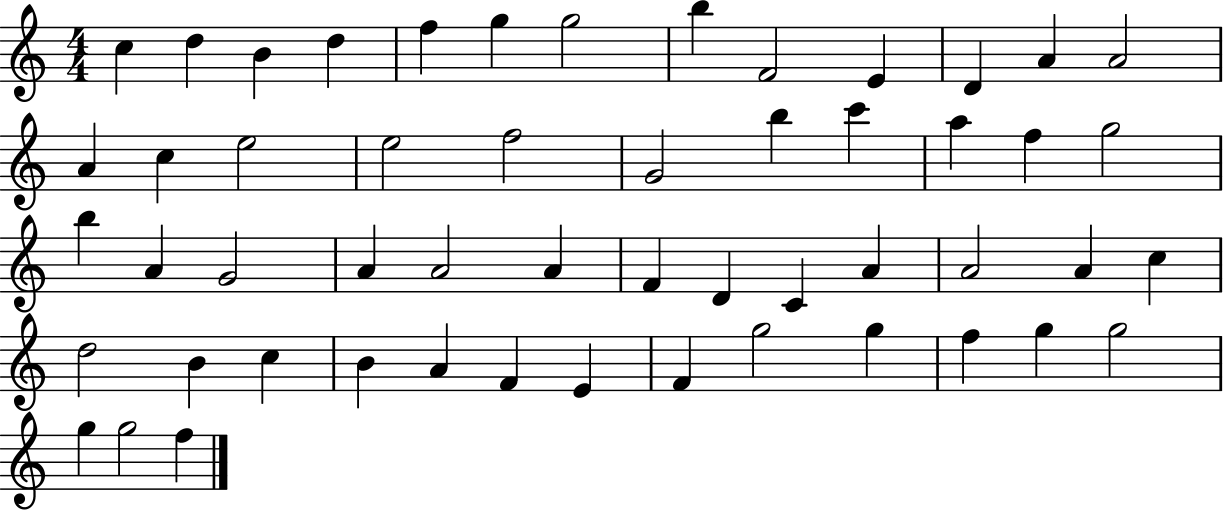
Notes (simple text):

C5/q D5/q B4/q D5/q F5/q G5/q G5/h B5/q F4/h E4/q D4/q A4/q A4/h A4/q C5/q E5/h E5/h F5/h G4/h B5/q C6/q A5/q F5/q G5/h B5/q A4/q G4/h A4/q A4/h A4/q F4/q D4/q C4/q A4/q A4/h A4/q C5/q D5/h B4/q C5/q B4/q A4/q F4/q E4/q F4/q G5/h G5/q F5/q G5/q G5/h G5/q G5/h F5/q